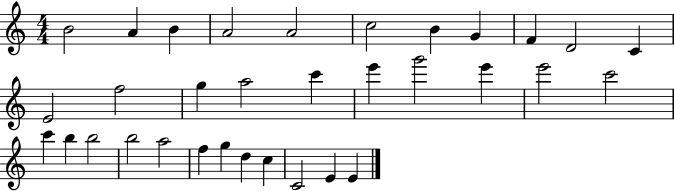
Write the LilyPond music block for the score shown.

{
  \clef treble
  \numericTimeSignature
  \time 4/4
  \key c \major
  b'2 a'4 b'4 | a'2 a'2 | c''2 b'4 g'4 | f'4 d'2 c'4 | \break e'2 f''2 | g''4 a''2 c'''4 | e'''4 g'''2 e'''4 | e'''2 c'''2 | \break c'''4 b''4 b''2 | b''2 a''2 | f''4 g''4 d''4 c''4 | c'2 e'4 e'4 | \break \bar "|."
}